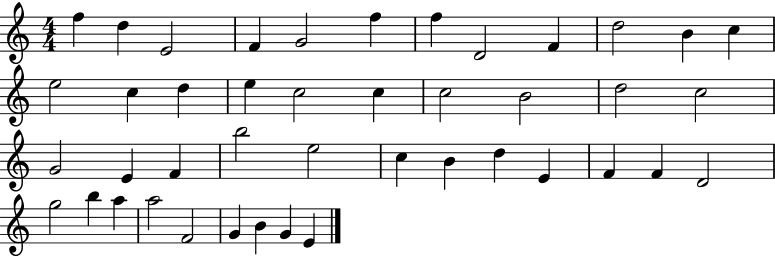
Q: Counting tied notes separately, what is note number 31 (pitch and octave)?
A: E4